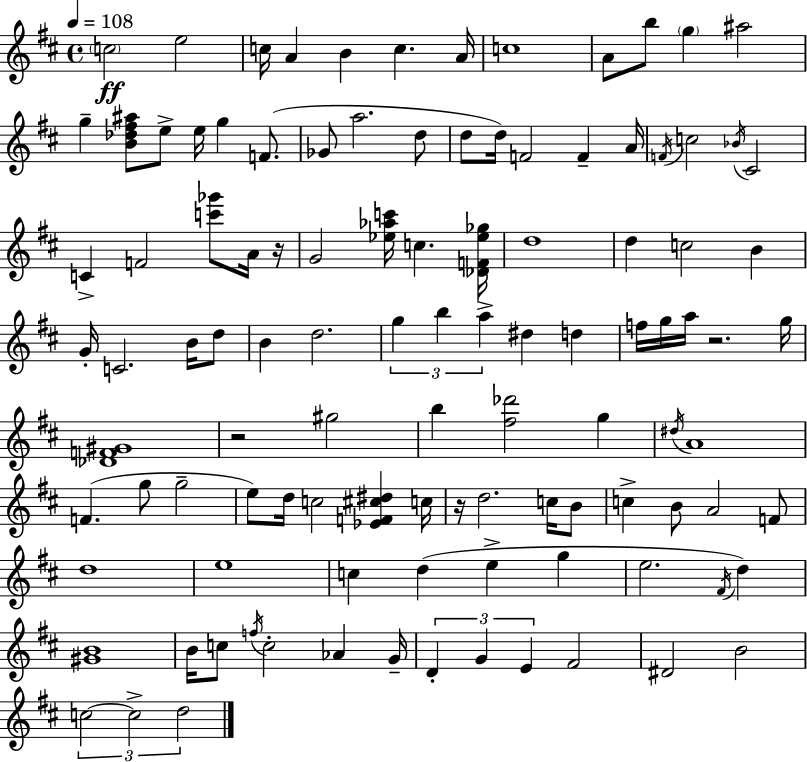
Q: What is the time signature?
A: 4/4